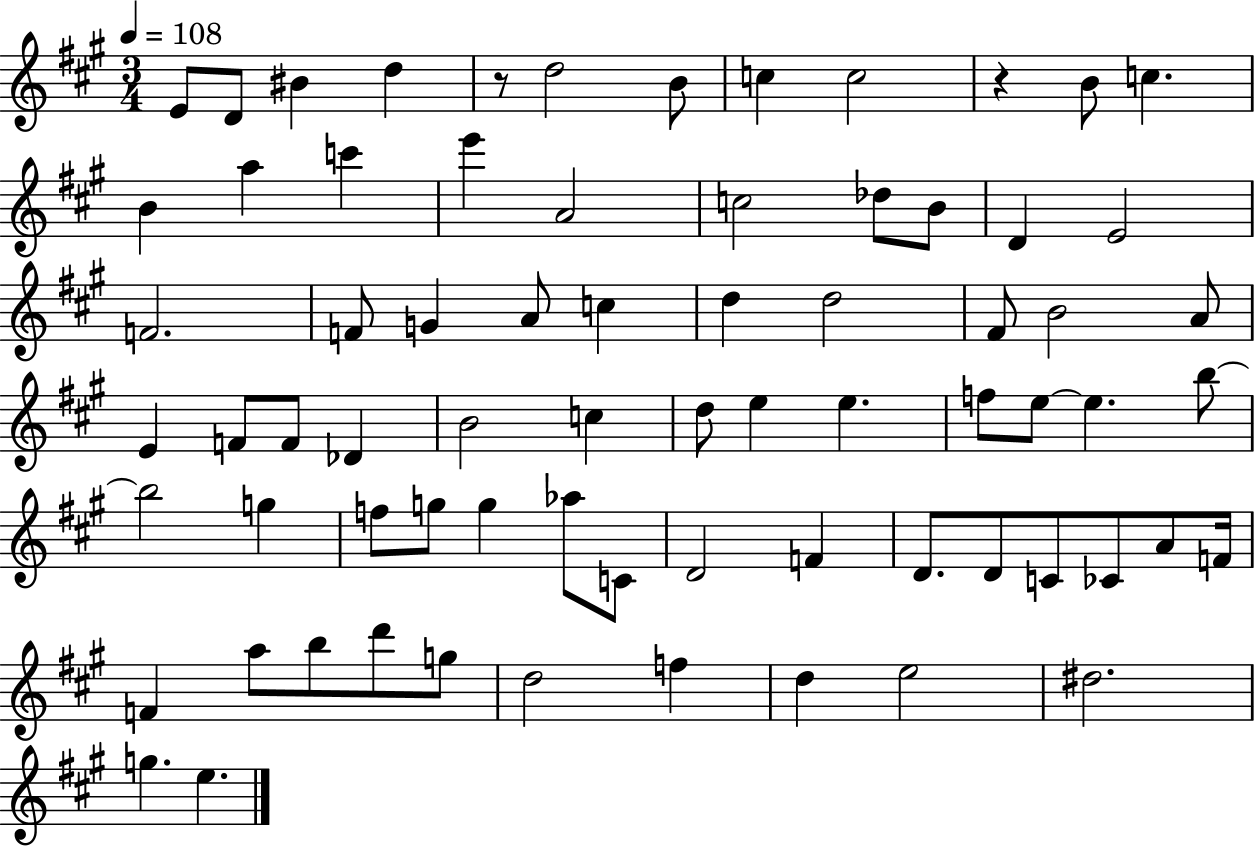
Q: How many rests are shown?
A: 2